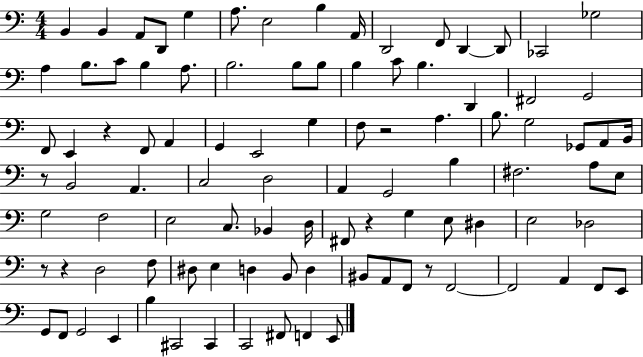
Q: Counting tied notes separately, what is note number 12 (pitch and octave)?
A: D2